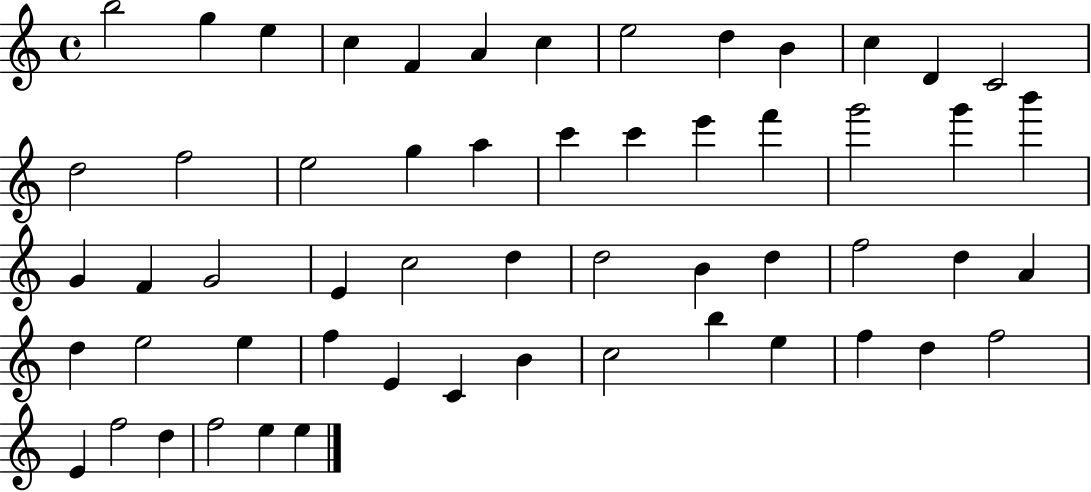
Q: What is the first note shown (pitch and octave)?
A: B5